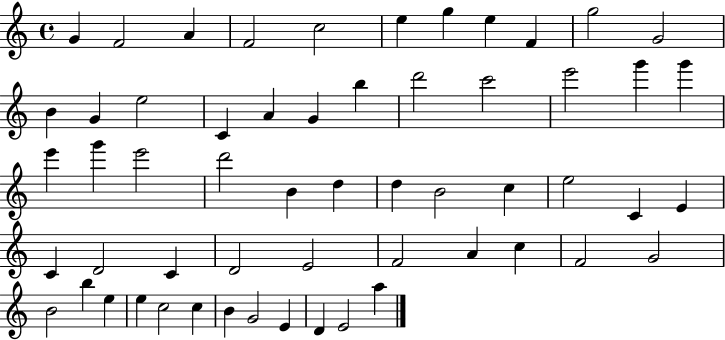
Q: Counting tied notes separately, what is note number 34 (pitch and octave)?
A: C4